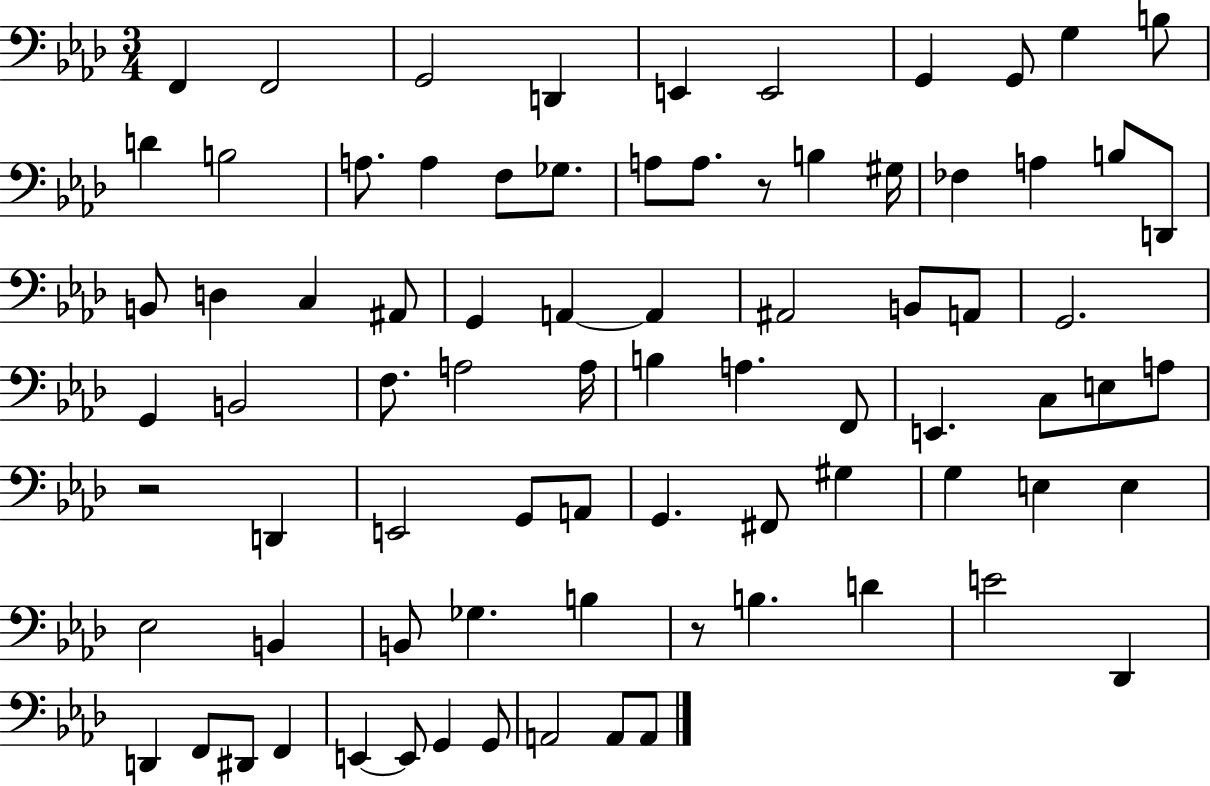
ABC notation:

X:1
T:
M:3/4
L:1/8
K:Ab clef=bass
F,,2 F,,4 | G,,4 =D,,2 | =E,,2 =E,,4 | G,,2 G,, G,2 =B, |
=D2 =B,4 | =A,3/2 =A,2 F, _G,3/2 | =A, =A,3/2 z =B,2 ^G,/2 | _F,2 =A,2 =B, =D,, |
=B,, =D,2 C,2 ^A,, | G,,2 =A,,2- =A,,2 | ^A,,4 =B,, =A,, | G,,6 |
G,,2 =B,,4 | F,3/2 =A,4 =A,/2 | =B,2 =A,3 F,, | =E,,3 C, =E, =A, |
z4 =D,,2 | =E,,4 G,, =A,, | G,,3 ^F,, ^G,2 | G,2 =E,2 =E,2 |
E,4 =B,,2 | =B,, _G,3 =B,2 | z =B,3 =D2 | =E4 D,,2 |
=D,,2 F,, ^D,, F,,2 | =E,,2- =E,, G,,2 G,, | =A,,4 =A,, =A,, |]